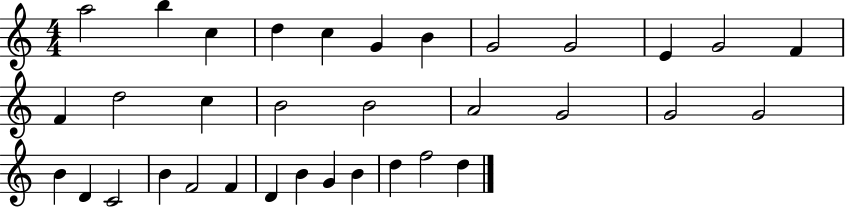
X:1
T:
M:4/4
L:1/8
K:C
a4 b2 c2 | d2 c2 G2 B2 | G4 G4 | E2 G4 F2 |
F2 d4 c2 | B4 B4 | A4 G4 | G4 G4 |
B2 D2 C4 | B2 F4 F2 | D2 B2 G2 B2 | d2 f4 d2 |]